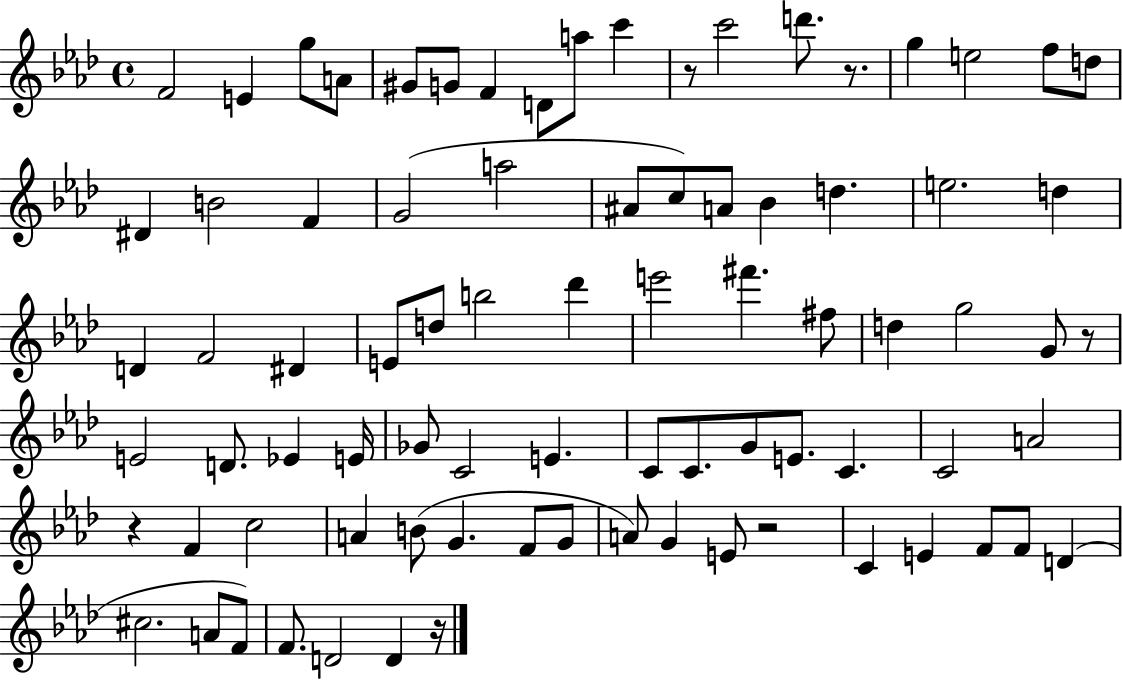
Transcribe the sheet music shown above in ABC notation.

X:1
T:
M:C
L:1/8
K:Ab
F4 =E2 g =A | ^G =G F2 =D =a c'2 | z c'4 =d'3/2 z3/2 | g2 =e4 f =d |
^D2 =B4 F2 | (G4 =a4 | ^A c) =A B2 =d3 | =e6 =d2 |
=D2 F4 ^D2 | =E =d =b4 _d'2 | =e'4 ^f'3 ^f | =d2 g4 G z |
=E4 =D3/2 _E2 =E/2 | _G C4 =E3 | C C3/2 G =E3/2 C3 | C4 =A4 |
z2 F2 c4 | =A2 (=B G3 F G | =A) G2 =E z4 | C2 =E2 F F (=D2 |
^c6 =A F) | F3/2 =D4 =D2 z/2 |]